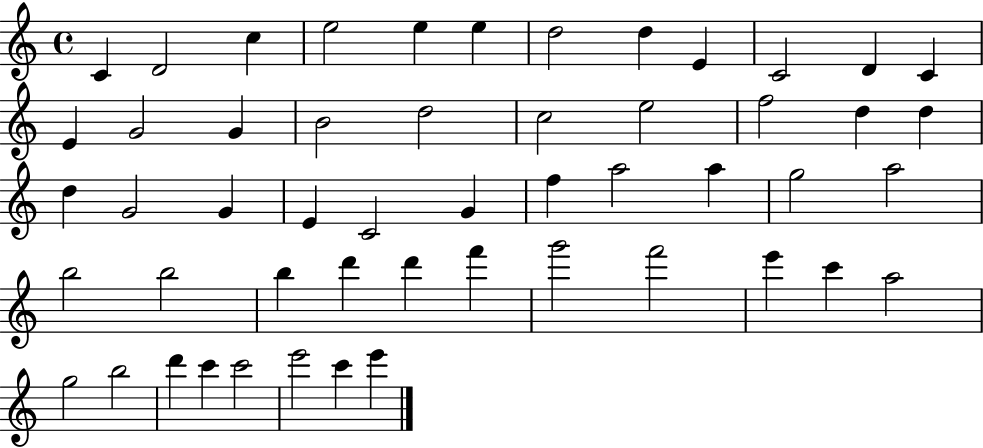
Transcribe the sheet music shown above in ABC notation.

X:1
T:
M:C
L:1/8
K:C
C2 D4 c2 | e4 e2 e2 | d4 d2 E2 | C4 D2 C2 |
E2 G4 G2 | B4 d4 | c4 e4 | f4 d2 d2 |
d2 G4 G2 | E2 C4 G2 | f2 a4 a2 | g4 a4 |
b4 b4 | b2 d'2 d'2 f'2 | g'4 f'4 | e'2 c'2 a4 |
g4 b4 | d'2 c'2 c'4 | e'4 c'2 e'2 |]